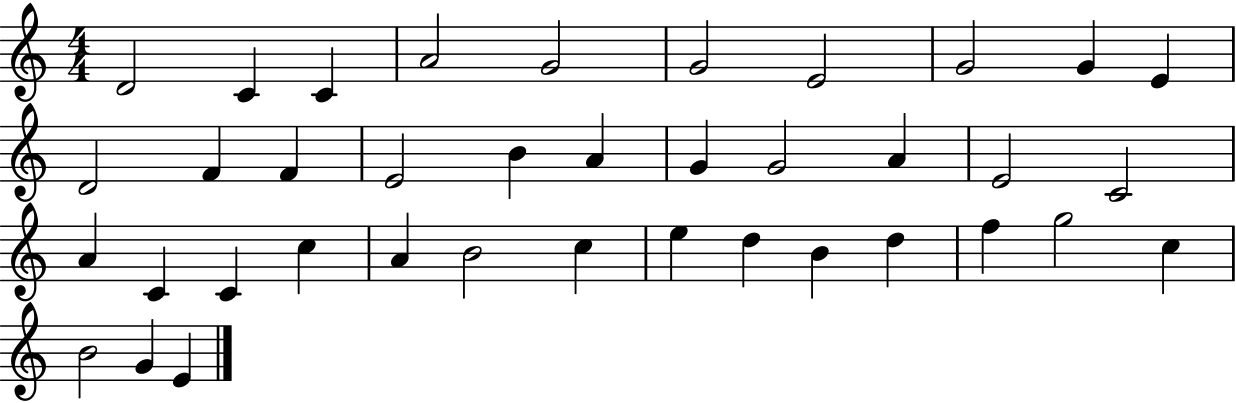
D4/h C4/q C4/q A4/h G4/h G4/h E4/h G4/h G4/q E4/q D4/h F4/q F4/q E4/h B4/q A4/q G4/q G4/h A4/q E4/h C4/h A4/q C4/q C4/q C5/q A4/q B4/h C5/q E5/q D5/q B4/q D5/q F5/q G5/h C5/q B4/h G4/q E4/q